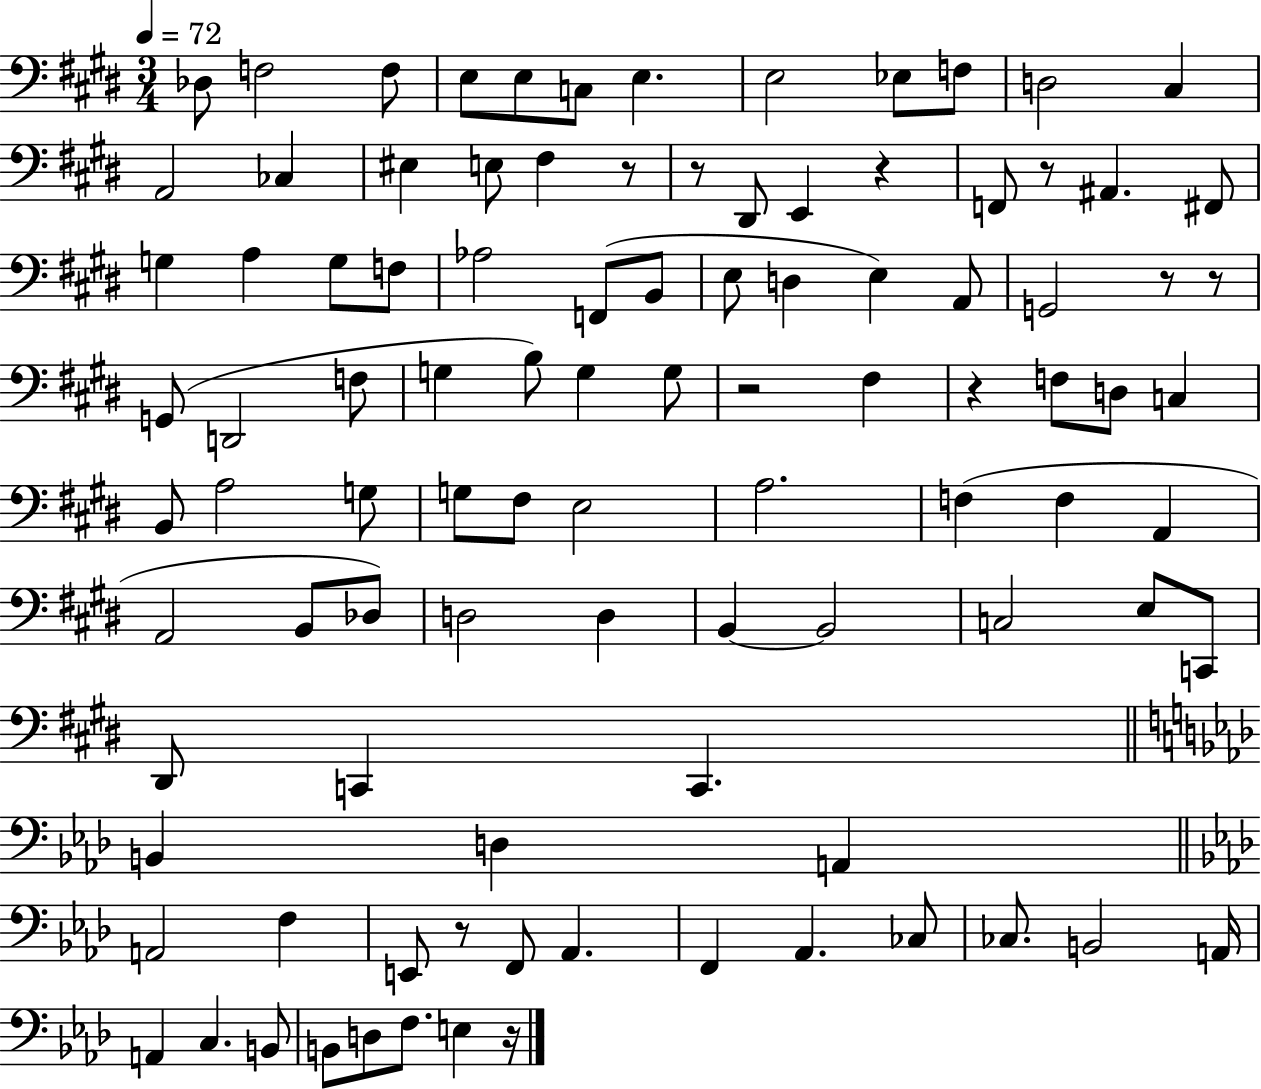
{
  \clef bass
  \numericTimeSignature
  \time 3/4
  \key e \major
  \tempo 4 = 72
  des8 f2 f8 | e8 e8 c8 e4. | e2 ees8 f8 | d2 cis4 | \break a,2 ces4 | eis4 e8 fis4 r8 | r8 dis,8 e,4 r4 | f,8 r8 ais,4. fis,8 | \break g4 a4 g8 f8 | aes2 f,8( b,8 | e8 d4 e4) a,8 | g,2 r8 r8 | \break g,8( d,2 f8 | g4 b8) g4 g8 | r2 fis4 | r4 f8 d8 c4 | \break b,8 a2 g8 | g8 fis8 e2 | a2. | f4( f4 a,4 | \break a,2 b,8 des8) | d2 d4 | b,4~ b,2 | c2 e8 c,8 | \break dis,8 c,4 c,4. | \bar "||" \break \key aes \major b,4 d4 a,4 | \bar "||" \break \key aes \major a,2 f4 | e,8 r8 f,8 aes,4. | f,4 aes,4. ces8 | ces8. b,2 a,16 | \break a,4 c4. b,8 | b,8 d8 f8. e4 r16 | \bar "|."
}